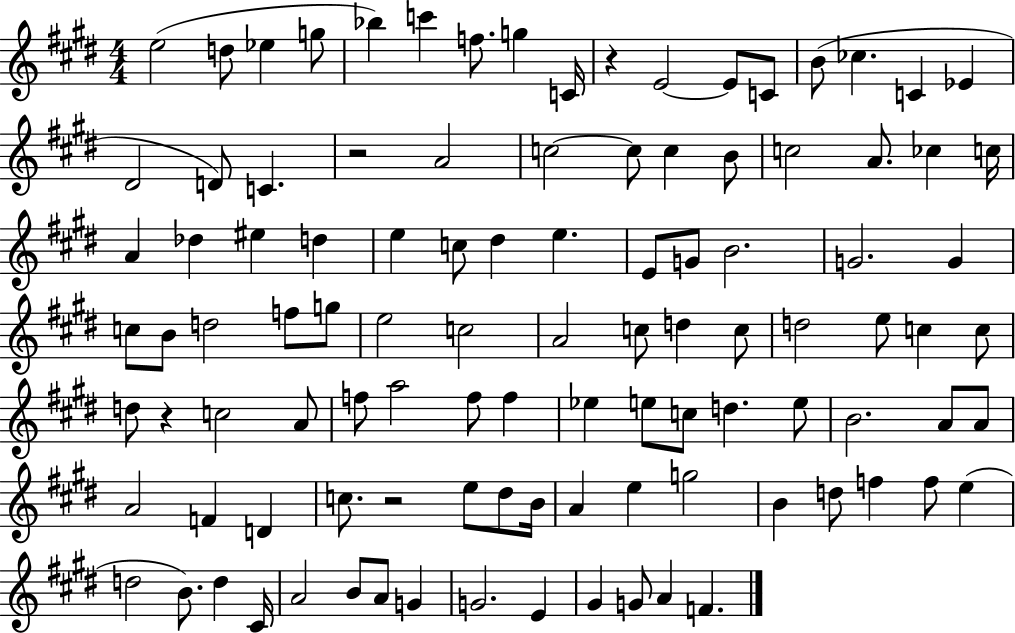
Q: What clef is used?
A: treble